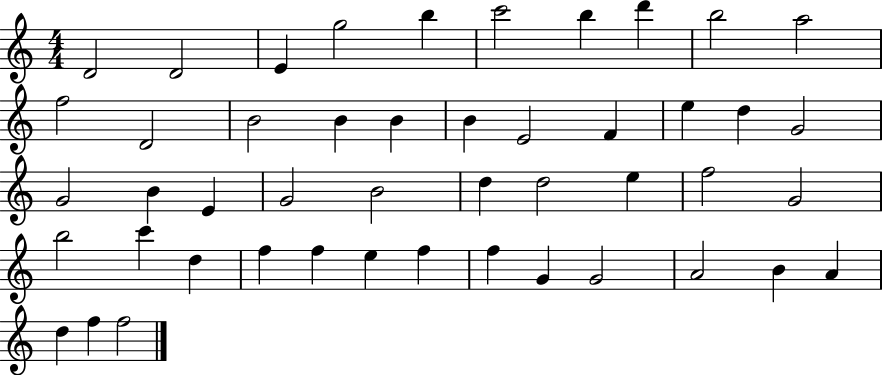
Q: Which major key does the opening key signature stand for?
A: C major